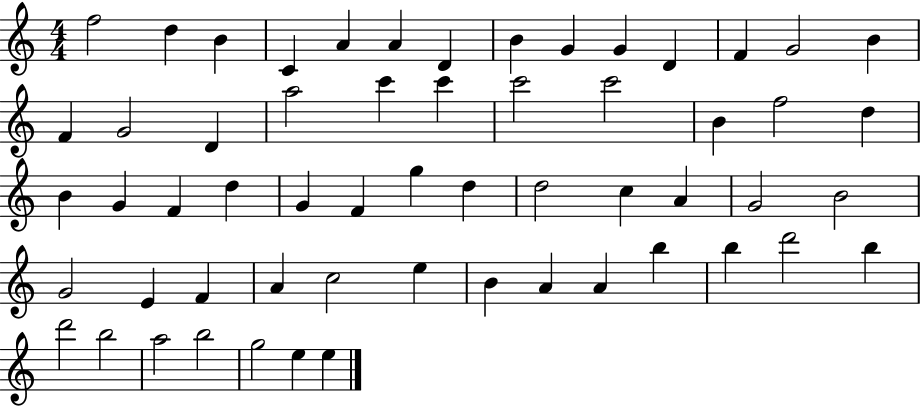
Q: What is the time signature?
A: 4/4